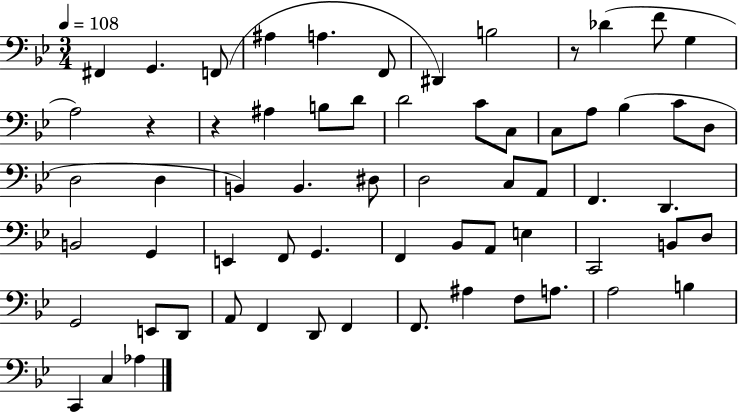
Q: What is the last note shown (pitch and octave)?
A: Ab3